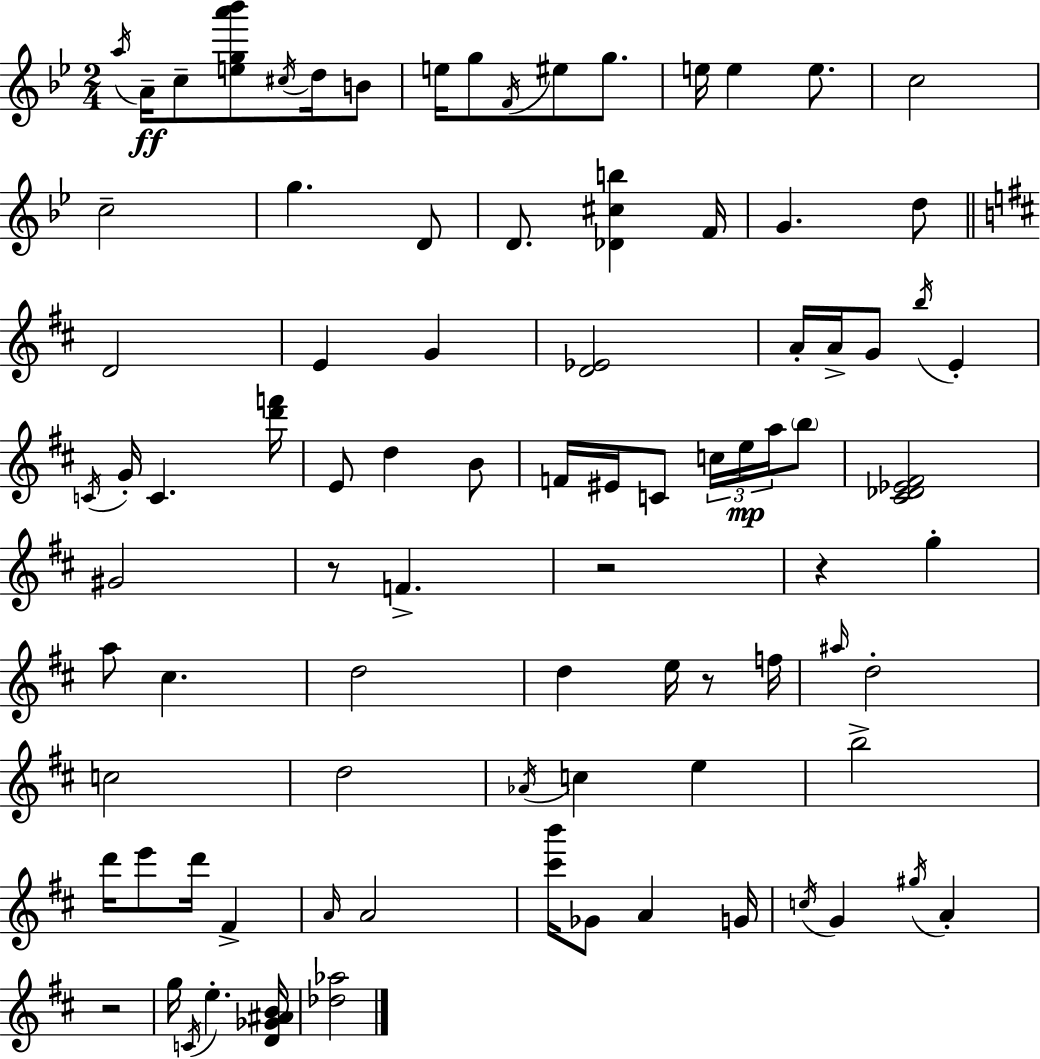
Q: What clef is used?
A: treble